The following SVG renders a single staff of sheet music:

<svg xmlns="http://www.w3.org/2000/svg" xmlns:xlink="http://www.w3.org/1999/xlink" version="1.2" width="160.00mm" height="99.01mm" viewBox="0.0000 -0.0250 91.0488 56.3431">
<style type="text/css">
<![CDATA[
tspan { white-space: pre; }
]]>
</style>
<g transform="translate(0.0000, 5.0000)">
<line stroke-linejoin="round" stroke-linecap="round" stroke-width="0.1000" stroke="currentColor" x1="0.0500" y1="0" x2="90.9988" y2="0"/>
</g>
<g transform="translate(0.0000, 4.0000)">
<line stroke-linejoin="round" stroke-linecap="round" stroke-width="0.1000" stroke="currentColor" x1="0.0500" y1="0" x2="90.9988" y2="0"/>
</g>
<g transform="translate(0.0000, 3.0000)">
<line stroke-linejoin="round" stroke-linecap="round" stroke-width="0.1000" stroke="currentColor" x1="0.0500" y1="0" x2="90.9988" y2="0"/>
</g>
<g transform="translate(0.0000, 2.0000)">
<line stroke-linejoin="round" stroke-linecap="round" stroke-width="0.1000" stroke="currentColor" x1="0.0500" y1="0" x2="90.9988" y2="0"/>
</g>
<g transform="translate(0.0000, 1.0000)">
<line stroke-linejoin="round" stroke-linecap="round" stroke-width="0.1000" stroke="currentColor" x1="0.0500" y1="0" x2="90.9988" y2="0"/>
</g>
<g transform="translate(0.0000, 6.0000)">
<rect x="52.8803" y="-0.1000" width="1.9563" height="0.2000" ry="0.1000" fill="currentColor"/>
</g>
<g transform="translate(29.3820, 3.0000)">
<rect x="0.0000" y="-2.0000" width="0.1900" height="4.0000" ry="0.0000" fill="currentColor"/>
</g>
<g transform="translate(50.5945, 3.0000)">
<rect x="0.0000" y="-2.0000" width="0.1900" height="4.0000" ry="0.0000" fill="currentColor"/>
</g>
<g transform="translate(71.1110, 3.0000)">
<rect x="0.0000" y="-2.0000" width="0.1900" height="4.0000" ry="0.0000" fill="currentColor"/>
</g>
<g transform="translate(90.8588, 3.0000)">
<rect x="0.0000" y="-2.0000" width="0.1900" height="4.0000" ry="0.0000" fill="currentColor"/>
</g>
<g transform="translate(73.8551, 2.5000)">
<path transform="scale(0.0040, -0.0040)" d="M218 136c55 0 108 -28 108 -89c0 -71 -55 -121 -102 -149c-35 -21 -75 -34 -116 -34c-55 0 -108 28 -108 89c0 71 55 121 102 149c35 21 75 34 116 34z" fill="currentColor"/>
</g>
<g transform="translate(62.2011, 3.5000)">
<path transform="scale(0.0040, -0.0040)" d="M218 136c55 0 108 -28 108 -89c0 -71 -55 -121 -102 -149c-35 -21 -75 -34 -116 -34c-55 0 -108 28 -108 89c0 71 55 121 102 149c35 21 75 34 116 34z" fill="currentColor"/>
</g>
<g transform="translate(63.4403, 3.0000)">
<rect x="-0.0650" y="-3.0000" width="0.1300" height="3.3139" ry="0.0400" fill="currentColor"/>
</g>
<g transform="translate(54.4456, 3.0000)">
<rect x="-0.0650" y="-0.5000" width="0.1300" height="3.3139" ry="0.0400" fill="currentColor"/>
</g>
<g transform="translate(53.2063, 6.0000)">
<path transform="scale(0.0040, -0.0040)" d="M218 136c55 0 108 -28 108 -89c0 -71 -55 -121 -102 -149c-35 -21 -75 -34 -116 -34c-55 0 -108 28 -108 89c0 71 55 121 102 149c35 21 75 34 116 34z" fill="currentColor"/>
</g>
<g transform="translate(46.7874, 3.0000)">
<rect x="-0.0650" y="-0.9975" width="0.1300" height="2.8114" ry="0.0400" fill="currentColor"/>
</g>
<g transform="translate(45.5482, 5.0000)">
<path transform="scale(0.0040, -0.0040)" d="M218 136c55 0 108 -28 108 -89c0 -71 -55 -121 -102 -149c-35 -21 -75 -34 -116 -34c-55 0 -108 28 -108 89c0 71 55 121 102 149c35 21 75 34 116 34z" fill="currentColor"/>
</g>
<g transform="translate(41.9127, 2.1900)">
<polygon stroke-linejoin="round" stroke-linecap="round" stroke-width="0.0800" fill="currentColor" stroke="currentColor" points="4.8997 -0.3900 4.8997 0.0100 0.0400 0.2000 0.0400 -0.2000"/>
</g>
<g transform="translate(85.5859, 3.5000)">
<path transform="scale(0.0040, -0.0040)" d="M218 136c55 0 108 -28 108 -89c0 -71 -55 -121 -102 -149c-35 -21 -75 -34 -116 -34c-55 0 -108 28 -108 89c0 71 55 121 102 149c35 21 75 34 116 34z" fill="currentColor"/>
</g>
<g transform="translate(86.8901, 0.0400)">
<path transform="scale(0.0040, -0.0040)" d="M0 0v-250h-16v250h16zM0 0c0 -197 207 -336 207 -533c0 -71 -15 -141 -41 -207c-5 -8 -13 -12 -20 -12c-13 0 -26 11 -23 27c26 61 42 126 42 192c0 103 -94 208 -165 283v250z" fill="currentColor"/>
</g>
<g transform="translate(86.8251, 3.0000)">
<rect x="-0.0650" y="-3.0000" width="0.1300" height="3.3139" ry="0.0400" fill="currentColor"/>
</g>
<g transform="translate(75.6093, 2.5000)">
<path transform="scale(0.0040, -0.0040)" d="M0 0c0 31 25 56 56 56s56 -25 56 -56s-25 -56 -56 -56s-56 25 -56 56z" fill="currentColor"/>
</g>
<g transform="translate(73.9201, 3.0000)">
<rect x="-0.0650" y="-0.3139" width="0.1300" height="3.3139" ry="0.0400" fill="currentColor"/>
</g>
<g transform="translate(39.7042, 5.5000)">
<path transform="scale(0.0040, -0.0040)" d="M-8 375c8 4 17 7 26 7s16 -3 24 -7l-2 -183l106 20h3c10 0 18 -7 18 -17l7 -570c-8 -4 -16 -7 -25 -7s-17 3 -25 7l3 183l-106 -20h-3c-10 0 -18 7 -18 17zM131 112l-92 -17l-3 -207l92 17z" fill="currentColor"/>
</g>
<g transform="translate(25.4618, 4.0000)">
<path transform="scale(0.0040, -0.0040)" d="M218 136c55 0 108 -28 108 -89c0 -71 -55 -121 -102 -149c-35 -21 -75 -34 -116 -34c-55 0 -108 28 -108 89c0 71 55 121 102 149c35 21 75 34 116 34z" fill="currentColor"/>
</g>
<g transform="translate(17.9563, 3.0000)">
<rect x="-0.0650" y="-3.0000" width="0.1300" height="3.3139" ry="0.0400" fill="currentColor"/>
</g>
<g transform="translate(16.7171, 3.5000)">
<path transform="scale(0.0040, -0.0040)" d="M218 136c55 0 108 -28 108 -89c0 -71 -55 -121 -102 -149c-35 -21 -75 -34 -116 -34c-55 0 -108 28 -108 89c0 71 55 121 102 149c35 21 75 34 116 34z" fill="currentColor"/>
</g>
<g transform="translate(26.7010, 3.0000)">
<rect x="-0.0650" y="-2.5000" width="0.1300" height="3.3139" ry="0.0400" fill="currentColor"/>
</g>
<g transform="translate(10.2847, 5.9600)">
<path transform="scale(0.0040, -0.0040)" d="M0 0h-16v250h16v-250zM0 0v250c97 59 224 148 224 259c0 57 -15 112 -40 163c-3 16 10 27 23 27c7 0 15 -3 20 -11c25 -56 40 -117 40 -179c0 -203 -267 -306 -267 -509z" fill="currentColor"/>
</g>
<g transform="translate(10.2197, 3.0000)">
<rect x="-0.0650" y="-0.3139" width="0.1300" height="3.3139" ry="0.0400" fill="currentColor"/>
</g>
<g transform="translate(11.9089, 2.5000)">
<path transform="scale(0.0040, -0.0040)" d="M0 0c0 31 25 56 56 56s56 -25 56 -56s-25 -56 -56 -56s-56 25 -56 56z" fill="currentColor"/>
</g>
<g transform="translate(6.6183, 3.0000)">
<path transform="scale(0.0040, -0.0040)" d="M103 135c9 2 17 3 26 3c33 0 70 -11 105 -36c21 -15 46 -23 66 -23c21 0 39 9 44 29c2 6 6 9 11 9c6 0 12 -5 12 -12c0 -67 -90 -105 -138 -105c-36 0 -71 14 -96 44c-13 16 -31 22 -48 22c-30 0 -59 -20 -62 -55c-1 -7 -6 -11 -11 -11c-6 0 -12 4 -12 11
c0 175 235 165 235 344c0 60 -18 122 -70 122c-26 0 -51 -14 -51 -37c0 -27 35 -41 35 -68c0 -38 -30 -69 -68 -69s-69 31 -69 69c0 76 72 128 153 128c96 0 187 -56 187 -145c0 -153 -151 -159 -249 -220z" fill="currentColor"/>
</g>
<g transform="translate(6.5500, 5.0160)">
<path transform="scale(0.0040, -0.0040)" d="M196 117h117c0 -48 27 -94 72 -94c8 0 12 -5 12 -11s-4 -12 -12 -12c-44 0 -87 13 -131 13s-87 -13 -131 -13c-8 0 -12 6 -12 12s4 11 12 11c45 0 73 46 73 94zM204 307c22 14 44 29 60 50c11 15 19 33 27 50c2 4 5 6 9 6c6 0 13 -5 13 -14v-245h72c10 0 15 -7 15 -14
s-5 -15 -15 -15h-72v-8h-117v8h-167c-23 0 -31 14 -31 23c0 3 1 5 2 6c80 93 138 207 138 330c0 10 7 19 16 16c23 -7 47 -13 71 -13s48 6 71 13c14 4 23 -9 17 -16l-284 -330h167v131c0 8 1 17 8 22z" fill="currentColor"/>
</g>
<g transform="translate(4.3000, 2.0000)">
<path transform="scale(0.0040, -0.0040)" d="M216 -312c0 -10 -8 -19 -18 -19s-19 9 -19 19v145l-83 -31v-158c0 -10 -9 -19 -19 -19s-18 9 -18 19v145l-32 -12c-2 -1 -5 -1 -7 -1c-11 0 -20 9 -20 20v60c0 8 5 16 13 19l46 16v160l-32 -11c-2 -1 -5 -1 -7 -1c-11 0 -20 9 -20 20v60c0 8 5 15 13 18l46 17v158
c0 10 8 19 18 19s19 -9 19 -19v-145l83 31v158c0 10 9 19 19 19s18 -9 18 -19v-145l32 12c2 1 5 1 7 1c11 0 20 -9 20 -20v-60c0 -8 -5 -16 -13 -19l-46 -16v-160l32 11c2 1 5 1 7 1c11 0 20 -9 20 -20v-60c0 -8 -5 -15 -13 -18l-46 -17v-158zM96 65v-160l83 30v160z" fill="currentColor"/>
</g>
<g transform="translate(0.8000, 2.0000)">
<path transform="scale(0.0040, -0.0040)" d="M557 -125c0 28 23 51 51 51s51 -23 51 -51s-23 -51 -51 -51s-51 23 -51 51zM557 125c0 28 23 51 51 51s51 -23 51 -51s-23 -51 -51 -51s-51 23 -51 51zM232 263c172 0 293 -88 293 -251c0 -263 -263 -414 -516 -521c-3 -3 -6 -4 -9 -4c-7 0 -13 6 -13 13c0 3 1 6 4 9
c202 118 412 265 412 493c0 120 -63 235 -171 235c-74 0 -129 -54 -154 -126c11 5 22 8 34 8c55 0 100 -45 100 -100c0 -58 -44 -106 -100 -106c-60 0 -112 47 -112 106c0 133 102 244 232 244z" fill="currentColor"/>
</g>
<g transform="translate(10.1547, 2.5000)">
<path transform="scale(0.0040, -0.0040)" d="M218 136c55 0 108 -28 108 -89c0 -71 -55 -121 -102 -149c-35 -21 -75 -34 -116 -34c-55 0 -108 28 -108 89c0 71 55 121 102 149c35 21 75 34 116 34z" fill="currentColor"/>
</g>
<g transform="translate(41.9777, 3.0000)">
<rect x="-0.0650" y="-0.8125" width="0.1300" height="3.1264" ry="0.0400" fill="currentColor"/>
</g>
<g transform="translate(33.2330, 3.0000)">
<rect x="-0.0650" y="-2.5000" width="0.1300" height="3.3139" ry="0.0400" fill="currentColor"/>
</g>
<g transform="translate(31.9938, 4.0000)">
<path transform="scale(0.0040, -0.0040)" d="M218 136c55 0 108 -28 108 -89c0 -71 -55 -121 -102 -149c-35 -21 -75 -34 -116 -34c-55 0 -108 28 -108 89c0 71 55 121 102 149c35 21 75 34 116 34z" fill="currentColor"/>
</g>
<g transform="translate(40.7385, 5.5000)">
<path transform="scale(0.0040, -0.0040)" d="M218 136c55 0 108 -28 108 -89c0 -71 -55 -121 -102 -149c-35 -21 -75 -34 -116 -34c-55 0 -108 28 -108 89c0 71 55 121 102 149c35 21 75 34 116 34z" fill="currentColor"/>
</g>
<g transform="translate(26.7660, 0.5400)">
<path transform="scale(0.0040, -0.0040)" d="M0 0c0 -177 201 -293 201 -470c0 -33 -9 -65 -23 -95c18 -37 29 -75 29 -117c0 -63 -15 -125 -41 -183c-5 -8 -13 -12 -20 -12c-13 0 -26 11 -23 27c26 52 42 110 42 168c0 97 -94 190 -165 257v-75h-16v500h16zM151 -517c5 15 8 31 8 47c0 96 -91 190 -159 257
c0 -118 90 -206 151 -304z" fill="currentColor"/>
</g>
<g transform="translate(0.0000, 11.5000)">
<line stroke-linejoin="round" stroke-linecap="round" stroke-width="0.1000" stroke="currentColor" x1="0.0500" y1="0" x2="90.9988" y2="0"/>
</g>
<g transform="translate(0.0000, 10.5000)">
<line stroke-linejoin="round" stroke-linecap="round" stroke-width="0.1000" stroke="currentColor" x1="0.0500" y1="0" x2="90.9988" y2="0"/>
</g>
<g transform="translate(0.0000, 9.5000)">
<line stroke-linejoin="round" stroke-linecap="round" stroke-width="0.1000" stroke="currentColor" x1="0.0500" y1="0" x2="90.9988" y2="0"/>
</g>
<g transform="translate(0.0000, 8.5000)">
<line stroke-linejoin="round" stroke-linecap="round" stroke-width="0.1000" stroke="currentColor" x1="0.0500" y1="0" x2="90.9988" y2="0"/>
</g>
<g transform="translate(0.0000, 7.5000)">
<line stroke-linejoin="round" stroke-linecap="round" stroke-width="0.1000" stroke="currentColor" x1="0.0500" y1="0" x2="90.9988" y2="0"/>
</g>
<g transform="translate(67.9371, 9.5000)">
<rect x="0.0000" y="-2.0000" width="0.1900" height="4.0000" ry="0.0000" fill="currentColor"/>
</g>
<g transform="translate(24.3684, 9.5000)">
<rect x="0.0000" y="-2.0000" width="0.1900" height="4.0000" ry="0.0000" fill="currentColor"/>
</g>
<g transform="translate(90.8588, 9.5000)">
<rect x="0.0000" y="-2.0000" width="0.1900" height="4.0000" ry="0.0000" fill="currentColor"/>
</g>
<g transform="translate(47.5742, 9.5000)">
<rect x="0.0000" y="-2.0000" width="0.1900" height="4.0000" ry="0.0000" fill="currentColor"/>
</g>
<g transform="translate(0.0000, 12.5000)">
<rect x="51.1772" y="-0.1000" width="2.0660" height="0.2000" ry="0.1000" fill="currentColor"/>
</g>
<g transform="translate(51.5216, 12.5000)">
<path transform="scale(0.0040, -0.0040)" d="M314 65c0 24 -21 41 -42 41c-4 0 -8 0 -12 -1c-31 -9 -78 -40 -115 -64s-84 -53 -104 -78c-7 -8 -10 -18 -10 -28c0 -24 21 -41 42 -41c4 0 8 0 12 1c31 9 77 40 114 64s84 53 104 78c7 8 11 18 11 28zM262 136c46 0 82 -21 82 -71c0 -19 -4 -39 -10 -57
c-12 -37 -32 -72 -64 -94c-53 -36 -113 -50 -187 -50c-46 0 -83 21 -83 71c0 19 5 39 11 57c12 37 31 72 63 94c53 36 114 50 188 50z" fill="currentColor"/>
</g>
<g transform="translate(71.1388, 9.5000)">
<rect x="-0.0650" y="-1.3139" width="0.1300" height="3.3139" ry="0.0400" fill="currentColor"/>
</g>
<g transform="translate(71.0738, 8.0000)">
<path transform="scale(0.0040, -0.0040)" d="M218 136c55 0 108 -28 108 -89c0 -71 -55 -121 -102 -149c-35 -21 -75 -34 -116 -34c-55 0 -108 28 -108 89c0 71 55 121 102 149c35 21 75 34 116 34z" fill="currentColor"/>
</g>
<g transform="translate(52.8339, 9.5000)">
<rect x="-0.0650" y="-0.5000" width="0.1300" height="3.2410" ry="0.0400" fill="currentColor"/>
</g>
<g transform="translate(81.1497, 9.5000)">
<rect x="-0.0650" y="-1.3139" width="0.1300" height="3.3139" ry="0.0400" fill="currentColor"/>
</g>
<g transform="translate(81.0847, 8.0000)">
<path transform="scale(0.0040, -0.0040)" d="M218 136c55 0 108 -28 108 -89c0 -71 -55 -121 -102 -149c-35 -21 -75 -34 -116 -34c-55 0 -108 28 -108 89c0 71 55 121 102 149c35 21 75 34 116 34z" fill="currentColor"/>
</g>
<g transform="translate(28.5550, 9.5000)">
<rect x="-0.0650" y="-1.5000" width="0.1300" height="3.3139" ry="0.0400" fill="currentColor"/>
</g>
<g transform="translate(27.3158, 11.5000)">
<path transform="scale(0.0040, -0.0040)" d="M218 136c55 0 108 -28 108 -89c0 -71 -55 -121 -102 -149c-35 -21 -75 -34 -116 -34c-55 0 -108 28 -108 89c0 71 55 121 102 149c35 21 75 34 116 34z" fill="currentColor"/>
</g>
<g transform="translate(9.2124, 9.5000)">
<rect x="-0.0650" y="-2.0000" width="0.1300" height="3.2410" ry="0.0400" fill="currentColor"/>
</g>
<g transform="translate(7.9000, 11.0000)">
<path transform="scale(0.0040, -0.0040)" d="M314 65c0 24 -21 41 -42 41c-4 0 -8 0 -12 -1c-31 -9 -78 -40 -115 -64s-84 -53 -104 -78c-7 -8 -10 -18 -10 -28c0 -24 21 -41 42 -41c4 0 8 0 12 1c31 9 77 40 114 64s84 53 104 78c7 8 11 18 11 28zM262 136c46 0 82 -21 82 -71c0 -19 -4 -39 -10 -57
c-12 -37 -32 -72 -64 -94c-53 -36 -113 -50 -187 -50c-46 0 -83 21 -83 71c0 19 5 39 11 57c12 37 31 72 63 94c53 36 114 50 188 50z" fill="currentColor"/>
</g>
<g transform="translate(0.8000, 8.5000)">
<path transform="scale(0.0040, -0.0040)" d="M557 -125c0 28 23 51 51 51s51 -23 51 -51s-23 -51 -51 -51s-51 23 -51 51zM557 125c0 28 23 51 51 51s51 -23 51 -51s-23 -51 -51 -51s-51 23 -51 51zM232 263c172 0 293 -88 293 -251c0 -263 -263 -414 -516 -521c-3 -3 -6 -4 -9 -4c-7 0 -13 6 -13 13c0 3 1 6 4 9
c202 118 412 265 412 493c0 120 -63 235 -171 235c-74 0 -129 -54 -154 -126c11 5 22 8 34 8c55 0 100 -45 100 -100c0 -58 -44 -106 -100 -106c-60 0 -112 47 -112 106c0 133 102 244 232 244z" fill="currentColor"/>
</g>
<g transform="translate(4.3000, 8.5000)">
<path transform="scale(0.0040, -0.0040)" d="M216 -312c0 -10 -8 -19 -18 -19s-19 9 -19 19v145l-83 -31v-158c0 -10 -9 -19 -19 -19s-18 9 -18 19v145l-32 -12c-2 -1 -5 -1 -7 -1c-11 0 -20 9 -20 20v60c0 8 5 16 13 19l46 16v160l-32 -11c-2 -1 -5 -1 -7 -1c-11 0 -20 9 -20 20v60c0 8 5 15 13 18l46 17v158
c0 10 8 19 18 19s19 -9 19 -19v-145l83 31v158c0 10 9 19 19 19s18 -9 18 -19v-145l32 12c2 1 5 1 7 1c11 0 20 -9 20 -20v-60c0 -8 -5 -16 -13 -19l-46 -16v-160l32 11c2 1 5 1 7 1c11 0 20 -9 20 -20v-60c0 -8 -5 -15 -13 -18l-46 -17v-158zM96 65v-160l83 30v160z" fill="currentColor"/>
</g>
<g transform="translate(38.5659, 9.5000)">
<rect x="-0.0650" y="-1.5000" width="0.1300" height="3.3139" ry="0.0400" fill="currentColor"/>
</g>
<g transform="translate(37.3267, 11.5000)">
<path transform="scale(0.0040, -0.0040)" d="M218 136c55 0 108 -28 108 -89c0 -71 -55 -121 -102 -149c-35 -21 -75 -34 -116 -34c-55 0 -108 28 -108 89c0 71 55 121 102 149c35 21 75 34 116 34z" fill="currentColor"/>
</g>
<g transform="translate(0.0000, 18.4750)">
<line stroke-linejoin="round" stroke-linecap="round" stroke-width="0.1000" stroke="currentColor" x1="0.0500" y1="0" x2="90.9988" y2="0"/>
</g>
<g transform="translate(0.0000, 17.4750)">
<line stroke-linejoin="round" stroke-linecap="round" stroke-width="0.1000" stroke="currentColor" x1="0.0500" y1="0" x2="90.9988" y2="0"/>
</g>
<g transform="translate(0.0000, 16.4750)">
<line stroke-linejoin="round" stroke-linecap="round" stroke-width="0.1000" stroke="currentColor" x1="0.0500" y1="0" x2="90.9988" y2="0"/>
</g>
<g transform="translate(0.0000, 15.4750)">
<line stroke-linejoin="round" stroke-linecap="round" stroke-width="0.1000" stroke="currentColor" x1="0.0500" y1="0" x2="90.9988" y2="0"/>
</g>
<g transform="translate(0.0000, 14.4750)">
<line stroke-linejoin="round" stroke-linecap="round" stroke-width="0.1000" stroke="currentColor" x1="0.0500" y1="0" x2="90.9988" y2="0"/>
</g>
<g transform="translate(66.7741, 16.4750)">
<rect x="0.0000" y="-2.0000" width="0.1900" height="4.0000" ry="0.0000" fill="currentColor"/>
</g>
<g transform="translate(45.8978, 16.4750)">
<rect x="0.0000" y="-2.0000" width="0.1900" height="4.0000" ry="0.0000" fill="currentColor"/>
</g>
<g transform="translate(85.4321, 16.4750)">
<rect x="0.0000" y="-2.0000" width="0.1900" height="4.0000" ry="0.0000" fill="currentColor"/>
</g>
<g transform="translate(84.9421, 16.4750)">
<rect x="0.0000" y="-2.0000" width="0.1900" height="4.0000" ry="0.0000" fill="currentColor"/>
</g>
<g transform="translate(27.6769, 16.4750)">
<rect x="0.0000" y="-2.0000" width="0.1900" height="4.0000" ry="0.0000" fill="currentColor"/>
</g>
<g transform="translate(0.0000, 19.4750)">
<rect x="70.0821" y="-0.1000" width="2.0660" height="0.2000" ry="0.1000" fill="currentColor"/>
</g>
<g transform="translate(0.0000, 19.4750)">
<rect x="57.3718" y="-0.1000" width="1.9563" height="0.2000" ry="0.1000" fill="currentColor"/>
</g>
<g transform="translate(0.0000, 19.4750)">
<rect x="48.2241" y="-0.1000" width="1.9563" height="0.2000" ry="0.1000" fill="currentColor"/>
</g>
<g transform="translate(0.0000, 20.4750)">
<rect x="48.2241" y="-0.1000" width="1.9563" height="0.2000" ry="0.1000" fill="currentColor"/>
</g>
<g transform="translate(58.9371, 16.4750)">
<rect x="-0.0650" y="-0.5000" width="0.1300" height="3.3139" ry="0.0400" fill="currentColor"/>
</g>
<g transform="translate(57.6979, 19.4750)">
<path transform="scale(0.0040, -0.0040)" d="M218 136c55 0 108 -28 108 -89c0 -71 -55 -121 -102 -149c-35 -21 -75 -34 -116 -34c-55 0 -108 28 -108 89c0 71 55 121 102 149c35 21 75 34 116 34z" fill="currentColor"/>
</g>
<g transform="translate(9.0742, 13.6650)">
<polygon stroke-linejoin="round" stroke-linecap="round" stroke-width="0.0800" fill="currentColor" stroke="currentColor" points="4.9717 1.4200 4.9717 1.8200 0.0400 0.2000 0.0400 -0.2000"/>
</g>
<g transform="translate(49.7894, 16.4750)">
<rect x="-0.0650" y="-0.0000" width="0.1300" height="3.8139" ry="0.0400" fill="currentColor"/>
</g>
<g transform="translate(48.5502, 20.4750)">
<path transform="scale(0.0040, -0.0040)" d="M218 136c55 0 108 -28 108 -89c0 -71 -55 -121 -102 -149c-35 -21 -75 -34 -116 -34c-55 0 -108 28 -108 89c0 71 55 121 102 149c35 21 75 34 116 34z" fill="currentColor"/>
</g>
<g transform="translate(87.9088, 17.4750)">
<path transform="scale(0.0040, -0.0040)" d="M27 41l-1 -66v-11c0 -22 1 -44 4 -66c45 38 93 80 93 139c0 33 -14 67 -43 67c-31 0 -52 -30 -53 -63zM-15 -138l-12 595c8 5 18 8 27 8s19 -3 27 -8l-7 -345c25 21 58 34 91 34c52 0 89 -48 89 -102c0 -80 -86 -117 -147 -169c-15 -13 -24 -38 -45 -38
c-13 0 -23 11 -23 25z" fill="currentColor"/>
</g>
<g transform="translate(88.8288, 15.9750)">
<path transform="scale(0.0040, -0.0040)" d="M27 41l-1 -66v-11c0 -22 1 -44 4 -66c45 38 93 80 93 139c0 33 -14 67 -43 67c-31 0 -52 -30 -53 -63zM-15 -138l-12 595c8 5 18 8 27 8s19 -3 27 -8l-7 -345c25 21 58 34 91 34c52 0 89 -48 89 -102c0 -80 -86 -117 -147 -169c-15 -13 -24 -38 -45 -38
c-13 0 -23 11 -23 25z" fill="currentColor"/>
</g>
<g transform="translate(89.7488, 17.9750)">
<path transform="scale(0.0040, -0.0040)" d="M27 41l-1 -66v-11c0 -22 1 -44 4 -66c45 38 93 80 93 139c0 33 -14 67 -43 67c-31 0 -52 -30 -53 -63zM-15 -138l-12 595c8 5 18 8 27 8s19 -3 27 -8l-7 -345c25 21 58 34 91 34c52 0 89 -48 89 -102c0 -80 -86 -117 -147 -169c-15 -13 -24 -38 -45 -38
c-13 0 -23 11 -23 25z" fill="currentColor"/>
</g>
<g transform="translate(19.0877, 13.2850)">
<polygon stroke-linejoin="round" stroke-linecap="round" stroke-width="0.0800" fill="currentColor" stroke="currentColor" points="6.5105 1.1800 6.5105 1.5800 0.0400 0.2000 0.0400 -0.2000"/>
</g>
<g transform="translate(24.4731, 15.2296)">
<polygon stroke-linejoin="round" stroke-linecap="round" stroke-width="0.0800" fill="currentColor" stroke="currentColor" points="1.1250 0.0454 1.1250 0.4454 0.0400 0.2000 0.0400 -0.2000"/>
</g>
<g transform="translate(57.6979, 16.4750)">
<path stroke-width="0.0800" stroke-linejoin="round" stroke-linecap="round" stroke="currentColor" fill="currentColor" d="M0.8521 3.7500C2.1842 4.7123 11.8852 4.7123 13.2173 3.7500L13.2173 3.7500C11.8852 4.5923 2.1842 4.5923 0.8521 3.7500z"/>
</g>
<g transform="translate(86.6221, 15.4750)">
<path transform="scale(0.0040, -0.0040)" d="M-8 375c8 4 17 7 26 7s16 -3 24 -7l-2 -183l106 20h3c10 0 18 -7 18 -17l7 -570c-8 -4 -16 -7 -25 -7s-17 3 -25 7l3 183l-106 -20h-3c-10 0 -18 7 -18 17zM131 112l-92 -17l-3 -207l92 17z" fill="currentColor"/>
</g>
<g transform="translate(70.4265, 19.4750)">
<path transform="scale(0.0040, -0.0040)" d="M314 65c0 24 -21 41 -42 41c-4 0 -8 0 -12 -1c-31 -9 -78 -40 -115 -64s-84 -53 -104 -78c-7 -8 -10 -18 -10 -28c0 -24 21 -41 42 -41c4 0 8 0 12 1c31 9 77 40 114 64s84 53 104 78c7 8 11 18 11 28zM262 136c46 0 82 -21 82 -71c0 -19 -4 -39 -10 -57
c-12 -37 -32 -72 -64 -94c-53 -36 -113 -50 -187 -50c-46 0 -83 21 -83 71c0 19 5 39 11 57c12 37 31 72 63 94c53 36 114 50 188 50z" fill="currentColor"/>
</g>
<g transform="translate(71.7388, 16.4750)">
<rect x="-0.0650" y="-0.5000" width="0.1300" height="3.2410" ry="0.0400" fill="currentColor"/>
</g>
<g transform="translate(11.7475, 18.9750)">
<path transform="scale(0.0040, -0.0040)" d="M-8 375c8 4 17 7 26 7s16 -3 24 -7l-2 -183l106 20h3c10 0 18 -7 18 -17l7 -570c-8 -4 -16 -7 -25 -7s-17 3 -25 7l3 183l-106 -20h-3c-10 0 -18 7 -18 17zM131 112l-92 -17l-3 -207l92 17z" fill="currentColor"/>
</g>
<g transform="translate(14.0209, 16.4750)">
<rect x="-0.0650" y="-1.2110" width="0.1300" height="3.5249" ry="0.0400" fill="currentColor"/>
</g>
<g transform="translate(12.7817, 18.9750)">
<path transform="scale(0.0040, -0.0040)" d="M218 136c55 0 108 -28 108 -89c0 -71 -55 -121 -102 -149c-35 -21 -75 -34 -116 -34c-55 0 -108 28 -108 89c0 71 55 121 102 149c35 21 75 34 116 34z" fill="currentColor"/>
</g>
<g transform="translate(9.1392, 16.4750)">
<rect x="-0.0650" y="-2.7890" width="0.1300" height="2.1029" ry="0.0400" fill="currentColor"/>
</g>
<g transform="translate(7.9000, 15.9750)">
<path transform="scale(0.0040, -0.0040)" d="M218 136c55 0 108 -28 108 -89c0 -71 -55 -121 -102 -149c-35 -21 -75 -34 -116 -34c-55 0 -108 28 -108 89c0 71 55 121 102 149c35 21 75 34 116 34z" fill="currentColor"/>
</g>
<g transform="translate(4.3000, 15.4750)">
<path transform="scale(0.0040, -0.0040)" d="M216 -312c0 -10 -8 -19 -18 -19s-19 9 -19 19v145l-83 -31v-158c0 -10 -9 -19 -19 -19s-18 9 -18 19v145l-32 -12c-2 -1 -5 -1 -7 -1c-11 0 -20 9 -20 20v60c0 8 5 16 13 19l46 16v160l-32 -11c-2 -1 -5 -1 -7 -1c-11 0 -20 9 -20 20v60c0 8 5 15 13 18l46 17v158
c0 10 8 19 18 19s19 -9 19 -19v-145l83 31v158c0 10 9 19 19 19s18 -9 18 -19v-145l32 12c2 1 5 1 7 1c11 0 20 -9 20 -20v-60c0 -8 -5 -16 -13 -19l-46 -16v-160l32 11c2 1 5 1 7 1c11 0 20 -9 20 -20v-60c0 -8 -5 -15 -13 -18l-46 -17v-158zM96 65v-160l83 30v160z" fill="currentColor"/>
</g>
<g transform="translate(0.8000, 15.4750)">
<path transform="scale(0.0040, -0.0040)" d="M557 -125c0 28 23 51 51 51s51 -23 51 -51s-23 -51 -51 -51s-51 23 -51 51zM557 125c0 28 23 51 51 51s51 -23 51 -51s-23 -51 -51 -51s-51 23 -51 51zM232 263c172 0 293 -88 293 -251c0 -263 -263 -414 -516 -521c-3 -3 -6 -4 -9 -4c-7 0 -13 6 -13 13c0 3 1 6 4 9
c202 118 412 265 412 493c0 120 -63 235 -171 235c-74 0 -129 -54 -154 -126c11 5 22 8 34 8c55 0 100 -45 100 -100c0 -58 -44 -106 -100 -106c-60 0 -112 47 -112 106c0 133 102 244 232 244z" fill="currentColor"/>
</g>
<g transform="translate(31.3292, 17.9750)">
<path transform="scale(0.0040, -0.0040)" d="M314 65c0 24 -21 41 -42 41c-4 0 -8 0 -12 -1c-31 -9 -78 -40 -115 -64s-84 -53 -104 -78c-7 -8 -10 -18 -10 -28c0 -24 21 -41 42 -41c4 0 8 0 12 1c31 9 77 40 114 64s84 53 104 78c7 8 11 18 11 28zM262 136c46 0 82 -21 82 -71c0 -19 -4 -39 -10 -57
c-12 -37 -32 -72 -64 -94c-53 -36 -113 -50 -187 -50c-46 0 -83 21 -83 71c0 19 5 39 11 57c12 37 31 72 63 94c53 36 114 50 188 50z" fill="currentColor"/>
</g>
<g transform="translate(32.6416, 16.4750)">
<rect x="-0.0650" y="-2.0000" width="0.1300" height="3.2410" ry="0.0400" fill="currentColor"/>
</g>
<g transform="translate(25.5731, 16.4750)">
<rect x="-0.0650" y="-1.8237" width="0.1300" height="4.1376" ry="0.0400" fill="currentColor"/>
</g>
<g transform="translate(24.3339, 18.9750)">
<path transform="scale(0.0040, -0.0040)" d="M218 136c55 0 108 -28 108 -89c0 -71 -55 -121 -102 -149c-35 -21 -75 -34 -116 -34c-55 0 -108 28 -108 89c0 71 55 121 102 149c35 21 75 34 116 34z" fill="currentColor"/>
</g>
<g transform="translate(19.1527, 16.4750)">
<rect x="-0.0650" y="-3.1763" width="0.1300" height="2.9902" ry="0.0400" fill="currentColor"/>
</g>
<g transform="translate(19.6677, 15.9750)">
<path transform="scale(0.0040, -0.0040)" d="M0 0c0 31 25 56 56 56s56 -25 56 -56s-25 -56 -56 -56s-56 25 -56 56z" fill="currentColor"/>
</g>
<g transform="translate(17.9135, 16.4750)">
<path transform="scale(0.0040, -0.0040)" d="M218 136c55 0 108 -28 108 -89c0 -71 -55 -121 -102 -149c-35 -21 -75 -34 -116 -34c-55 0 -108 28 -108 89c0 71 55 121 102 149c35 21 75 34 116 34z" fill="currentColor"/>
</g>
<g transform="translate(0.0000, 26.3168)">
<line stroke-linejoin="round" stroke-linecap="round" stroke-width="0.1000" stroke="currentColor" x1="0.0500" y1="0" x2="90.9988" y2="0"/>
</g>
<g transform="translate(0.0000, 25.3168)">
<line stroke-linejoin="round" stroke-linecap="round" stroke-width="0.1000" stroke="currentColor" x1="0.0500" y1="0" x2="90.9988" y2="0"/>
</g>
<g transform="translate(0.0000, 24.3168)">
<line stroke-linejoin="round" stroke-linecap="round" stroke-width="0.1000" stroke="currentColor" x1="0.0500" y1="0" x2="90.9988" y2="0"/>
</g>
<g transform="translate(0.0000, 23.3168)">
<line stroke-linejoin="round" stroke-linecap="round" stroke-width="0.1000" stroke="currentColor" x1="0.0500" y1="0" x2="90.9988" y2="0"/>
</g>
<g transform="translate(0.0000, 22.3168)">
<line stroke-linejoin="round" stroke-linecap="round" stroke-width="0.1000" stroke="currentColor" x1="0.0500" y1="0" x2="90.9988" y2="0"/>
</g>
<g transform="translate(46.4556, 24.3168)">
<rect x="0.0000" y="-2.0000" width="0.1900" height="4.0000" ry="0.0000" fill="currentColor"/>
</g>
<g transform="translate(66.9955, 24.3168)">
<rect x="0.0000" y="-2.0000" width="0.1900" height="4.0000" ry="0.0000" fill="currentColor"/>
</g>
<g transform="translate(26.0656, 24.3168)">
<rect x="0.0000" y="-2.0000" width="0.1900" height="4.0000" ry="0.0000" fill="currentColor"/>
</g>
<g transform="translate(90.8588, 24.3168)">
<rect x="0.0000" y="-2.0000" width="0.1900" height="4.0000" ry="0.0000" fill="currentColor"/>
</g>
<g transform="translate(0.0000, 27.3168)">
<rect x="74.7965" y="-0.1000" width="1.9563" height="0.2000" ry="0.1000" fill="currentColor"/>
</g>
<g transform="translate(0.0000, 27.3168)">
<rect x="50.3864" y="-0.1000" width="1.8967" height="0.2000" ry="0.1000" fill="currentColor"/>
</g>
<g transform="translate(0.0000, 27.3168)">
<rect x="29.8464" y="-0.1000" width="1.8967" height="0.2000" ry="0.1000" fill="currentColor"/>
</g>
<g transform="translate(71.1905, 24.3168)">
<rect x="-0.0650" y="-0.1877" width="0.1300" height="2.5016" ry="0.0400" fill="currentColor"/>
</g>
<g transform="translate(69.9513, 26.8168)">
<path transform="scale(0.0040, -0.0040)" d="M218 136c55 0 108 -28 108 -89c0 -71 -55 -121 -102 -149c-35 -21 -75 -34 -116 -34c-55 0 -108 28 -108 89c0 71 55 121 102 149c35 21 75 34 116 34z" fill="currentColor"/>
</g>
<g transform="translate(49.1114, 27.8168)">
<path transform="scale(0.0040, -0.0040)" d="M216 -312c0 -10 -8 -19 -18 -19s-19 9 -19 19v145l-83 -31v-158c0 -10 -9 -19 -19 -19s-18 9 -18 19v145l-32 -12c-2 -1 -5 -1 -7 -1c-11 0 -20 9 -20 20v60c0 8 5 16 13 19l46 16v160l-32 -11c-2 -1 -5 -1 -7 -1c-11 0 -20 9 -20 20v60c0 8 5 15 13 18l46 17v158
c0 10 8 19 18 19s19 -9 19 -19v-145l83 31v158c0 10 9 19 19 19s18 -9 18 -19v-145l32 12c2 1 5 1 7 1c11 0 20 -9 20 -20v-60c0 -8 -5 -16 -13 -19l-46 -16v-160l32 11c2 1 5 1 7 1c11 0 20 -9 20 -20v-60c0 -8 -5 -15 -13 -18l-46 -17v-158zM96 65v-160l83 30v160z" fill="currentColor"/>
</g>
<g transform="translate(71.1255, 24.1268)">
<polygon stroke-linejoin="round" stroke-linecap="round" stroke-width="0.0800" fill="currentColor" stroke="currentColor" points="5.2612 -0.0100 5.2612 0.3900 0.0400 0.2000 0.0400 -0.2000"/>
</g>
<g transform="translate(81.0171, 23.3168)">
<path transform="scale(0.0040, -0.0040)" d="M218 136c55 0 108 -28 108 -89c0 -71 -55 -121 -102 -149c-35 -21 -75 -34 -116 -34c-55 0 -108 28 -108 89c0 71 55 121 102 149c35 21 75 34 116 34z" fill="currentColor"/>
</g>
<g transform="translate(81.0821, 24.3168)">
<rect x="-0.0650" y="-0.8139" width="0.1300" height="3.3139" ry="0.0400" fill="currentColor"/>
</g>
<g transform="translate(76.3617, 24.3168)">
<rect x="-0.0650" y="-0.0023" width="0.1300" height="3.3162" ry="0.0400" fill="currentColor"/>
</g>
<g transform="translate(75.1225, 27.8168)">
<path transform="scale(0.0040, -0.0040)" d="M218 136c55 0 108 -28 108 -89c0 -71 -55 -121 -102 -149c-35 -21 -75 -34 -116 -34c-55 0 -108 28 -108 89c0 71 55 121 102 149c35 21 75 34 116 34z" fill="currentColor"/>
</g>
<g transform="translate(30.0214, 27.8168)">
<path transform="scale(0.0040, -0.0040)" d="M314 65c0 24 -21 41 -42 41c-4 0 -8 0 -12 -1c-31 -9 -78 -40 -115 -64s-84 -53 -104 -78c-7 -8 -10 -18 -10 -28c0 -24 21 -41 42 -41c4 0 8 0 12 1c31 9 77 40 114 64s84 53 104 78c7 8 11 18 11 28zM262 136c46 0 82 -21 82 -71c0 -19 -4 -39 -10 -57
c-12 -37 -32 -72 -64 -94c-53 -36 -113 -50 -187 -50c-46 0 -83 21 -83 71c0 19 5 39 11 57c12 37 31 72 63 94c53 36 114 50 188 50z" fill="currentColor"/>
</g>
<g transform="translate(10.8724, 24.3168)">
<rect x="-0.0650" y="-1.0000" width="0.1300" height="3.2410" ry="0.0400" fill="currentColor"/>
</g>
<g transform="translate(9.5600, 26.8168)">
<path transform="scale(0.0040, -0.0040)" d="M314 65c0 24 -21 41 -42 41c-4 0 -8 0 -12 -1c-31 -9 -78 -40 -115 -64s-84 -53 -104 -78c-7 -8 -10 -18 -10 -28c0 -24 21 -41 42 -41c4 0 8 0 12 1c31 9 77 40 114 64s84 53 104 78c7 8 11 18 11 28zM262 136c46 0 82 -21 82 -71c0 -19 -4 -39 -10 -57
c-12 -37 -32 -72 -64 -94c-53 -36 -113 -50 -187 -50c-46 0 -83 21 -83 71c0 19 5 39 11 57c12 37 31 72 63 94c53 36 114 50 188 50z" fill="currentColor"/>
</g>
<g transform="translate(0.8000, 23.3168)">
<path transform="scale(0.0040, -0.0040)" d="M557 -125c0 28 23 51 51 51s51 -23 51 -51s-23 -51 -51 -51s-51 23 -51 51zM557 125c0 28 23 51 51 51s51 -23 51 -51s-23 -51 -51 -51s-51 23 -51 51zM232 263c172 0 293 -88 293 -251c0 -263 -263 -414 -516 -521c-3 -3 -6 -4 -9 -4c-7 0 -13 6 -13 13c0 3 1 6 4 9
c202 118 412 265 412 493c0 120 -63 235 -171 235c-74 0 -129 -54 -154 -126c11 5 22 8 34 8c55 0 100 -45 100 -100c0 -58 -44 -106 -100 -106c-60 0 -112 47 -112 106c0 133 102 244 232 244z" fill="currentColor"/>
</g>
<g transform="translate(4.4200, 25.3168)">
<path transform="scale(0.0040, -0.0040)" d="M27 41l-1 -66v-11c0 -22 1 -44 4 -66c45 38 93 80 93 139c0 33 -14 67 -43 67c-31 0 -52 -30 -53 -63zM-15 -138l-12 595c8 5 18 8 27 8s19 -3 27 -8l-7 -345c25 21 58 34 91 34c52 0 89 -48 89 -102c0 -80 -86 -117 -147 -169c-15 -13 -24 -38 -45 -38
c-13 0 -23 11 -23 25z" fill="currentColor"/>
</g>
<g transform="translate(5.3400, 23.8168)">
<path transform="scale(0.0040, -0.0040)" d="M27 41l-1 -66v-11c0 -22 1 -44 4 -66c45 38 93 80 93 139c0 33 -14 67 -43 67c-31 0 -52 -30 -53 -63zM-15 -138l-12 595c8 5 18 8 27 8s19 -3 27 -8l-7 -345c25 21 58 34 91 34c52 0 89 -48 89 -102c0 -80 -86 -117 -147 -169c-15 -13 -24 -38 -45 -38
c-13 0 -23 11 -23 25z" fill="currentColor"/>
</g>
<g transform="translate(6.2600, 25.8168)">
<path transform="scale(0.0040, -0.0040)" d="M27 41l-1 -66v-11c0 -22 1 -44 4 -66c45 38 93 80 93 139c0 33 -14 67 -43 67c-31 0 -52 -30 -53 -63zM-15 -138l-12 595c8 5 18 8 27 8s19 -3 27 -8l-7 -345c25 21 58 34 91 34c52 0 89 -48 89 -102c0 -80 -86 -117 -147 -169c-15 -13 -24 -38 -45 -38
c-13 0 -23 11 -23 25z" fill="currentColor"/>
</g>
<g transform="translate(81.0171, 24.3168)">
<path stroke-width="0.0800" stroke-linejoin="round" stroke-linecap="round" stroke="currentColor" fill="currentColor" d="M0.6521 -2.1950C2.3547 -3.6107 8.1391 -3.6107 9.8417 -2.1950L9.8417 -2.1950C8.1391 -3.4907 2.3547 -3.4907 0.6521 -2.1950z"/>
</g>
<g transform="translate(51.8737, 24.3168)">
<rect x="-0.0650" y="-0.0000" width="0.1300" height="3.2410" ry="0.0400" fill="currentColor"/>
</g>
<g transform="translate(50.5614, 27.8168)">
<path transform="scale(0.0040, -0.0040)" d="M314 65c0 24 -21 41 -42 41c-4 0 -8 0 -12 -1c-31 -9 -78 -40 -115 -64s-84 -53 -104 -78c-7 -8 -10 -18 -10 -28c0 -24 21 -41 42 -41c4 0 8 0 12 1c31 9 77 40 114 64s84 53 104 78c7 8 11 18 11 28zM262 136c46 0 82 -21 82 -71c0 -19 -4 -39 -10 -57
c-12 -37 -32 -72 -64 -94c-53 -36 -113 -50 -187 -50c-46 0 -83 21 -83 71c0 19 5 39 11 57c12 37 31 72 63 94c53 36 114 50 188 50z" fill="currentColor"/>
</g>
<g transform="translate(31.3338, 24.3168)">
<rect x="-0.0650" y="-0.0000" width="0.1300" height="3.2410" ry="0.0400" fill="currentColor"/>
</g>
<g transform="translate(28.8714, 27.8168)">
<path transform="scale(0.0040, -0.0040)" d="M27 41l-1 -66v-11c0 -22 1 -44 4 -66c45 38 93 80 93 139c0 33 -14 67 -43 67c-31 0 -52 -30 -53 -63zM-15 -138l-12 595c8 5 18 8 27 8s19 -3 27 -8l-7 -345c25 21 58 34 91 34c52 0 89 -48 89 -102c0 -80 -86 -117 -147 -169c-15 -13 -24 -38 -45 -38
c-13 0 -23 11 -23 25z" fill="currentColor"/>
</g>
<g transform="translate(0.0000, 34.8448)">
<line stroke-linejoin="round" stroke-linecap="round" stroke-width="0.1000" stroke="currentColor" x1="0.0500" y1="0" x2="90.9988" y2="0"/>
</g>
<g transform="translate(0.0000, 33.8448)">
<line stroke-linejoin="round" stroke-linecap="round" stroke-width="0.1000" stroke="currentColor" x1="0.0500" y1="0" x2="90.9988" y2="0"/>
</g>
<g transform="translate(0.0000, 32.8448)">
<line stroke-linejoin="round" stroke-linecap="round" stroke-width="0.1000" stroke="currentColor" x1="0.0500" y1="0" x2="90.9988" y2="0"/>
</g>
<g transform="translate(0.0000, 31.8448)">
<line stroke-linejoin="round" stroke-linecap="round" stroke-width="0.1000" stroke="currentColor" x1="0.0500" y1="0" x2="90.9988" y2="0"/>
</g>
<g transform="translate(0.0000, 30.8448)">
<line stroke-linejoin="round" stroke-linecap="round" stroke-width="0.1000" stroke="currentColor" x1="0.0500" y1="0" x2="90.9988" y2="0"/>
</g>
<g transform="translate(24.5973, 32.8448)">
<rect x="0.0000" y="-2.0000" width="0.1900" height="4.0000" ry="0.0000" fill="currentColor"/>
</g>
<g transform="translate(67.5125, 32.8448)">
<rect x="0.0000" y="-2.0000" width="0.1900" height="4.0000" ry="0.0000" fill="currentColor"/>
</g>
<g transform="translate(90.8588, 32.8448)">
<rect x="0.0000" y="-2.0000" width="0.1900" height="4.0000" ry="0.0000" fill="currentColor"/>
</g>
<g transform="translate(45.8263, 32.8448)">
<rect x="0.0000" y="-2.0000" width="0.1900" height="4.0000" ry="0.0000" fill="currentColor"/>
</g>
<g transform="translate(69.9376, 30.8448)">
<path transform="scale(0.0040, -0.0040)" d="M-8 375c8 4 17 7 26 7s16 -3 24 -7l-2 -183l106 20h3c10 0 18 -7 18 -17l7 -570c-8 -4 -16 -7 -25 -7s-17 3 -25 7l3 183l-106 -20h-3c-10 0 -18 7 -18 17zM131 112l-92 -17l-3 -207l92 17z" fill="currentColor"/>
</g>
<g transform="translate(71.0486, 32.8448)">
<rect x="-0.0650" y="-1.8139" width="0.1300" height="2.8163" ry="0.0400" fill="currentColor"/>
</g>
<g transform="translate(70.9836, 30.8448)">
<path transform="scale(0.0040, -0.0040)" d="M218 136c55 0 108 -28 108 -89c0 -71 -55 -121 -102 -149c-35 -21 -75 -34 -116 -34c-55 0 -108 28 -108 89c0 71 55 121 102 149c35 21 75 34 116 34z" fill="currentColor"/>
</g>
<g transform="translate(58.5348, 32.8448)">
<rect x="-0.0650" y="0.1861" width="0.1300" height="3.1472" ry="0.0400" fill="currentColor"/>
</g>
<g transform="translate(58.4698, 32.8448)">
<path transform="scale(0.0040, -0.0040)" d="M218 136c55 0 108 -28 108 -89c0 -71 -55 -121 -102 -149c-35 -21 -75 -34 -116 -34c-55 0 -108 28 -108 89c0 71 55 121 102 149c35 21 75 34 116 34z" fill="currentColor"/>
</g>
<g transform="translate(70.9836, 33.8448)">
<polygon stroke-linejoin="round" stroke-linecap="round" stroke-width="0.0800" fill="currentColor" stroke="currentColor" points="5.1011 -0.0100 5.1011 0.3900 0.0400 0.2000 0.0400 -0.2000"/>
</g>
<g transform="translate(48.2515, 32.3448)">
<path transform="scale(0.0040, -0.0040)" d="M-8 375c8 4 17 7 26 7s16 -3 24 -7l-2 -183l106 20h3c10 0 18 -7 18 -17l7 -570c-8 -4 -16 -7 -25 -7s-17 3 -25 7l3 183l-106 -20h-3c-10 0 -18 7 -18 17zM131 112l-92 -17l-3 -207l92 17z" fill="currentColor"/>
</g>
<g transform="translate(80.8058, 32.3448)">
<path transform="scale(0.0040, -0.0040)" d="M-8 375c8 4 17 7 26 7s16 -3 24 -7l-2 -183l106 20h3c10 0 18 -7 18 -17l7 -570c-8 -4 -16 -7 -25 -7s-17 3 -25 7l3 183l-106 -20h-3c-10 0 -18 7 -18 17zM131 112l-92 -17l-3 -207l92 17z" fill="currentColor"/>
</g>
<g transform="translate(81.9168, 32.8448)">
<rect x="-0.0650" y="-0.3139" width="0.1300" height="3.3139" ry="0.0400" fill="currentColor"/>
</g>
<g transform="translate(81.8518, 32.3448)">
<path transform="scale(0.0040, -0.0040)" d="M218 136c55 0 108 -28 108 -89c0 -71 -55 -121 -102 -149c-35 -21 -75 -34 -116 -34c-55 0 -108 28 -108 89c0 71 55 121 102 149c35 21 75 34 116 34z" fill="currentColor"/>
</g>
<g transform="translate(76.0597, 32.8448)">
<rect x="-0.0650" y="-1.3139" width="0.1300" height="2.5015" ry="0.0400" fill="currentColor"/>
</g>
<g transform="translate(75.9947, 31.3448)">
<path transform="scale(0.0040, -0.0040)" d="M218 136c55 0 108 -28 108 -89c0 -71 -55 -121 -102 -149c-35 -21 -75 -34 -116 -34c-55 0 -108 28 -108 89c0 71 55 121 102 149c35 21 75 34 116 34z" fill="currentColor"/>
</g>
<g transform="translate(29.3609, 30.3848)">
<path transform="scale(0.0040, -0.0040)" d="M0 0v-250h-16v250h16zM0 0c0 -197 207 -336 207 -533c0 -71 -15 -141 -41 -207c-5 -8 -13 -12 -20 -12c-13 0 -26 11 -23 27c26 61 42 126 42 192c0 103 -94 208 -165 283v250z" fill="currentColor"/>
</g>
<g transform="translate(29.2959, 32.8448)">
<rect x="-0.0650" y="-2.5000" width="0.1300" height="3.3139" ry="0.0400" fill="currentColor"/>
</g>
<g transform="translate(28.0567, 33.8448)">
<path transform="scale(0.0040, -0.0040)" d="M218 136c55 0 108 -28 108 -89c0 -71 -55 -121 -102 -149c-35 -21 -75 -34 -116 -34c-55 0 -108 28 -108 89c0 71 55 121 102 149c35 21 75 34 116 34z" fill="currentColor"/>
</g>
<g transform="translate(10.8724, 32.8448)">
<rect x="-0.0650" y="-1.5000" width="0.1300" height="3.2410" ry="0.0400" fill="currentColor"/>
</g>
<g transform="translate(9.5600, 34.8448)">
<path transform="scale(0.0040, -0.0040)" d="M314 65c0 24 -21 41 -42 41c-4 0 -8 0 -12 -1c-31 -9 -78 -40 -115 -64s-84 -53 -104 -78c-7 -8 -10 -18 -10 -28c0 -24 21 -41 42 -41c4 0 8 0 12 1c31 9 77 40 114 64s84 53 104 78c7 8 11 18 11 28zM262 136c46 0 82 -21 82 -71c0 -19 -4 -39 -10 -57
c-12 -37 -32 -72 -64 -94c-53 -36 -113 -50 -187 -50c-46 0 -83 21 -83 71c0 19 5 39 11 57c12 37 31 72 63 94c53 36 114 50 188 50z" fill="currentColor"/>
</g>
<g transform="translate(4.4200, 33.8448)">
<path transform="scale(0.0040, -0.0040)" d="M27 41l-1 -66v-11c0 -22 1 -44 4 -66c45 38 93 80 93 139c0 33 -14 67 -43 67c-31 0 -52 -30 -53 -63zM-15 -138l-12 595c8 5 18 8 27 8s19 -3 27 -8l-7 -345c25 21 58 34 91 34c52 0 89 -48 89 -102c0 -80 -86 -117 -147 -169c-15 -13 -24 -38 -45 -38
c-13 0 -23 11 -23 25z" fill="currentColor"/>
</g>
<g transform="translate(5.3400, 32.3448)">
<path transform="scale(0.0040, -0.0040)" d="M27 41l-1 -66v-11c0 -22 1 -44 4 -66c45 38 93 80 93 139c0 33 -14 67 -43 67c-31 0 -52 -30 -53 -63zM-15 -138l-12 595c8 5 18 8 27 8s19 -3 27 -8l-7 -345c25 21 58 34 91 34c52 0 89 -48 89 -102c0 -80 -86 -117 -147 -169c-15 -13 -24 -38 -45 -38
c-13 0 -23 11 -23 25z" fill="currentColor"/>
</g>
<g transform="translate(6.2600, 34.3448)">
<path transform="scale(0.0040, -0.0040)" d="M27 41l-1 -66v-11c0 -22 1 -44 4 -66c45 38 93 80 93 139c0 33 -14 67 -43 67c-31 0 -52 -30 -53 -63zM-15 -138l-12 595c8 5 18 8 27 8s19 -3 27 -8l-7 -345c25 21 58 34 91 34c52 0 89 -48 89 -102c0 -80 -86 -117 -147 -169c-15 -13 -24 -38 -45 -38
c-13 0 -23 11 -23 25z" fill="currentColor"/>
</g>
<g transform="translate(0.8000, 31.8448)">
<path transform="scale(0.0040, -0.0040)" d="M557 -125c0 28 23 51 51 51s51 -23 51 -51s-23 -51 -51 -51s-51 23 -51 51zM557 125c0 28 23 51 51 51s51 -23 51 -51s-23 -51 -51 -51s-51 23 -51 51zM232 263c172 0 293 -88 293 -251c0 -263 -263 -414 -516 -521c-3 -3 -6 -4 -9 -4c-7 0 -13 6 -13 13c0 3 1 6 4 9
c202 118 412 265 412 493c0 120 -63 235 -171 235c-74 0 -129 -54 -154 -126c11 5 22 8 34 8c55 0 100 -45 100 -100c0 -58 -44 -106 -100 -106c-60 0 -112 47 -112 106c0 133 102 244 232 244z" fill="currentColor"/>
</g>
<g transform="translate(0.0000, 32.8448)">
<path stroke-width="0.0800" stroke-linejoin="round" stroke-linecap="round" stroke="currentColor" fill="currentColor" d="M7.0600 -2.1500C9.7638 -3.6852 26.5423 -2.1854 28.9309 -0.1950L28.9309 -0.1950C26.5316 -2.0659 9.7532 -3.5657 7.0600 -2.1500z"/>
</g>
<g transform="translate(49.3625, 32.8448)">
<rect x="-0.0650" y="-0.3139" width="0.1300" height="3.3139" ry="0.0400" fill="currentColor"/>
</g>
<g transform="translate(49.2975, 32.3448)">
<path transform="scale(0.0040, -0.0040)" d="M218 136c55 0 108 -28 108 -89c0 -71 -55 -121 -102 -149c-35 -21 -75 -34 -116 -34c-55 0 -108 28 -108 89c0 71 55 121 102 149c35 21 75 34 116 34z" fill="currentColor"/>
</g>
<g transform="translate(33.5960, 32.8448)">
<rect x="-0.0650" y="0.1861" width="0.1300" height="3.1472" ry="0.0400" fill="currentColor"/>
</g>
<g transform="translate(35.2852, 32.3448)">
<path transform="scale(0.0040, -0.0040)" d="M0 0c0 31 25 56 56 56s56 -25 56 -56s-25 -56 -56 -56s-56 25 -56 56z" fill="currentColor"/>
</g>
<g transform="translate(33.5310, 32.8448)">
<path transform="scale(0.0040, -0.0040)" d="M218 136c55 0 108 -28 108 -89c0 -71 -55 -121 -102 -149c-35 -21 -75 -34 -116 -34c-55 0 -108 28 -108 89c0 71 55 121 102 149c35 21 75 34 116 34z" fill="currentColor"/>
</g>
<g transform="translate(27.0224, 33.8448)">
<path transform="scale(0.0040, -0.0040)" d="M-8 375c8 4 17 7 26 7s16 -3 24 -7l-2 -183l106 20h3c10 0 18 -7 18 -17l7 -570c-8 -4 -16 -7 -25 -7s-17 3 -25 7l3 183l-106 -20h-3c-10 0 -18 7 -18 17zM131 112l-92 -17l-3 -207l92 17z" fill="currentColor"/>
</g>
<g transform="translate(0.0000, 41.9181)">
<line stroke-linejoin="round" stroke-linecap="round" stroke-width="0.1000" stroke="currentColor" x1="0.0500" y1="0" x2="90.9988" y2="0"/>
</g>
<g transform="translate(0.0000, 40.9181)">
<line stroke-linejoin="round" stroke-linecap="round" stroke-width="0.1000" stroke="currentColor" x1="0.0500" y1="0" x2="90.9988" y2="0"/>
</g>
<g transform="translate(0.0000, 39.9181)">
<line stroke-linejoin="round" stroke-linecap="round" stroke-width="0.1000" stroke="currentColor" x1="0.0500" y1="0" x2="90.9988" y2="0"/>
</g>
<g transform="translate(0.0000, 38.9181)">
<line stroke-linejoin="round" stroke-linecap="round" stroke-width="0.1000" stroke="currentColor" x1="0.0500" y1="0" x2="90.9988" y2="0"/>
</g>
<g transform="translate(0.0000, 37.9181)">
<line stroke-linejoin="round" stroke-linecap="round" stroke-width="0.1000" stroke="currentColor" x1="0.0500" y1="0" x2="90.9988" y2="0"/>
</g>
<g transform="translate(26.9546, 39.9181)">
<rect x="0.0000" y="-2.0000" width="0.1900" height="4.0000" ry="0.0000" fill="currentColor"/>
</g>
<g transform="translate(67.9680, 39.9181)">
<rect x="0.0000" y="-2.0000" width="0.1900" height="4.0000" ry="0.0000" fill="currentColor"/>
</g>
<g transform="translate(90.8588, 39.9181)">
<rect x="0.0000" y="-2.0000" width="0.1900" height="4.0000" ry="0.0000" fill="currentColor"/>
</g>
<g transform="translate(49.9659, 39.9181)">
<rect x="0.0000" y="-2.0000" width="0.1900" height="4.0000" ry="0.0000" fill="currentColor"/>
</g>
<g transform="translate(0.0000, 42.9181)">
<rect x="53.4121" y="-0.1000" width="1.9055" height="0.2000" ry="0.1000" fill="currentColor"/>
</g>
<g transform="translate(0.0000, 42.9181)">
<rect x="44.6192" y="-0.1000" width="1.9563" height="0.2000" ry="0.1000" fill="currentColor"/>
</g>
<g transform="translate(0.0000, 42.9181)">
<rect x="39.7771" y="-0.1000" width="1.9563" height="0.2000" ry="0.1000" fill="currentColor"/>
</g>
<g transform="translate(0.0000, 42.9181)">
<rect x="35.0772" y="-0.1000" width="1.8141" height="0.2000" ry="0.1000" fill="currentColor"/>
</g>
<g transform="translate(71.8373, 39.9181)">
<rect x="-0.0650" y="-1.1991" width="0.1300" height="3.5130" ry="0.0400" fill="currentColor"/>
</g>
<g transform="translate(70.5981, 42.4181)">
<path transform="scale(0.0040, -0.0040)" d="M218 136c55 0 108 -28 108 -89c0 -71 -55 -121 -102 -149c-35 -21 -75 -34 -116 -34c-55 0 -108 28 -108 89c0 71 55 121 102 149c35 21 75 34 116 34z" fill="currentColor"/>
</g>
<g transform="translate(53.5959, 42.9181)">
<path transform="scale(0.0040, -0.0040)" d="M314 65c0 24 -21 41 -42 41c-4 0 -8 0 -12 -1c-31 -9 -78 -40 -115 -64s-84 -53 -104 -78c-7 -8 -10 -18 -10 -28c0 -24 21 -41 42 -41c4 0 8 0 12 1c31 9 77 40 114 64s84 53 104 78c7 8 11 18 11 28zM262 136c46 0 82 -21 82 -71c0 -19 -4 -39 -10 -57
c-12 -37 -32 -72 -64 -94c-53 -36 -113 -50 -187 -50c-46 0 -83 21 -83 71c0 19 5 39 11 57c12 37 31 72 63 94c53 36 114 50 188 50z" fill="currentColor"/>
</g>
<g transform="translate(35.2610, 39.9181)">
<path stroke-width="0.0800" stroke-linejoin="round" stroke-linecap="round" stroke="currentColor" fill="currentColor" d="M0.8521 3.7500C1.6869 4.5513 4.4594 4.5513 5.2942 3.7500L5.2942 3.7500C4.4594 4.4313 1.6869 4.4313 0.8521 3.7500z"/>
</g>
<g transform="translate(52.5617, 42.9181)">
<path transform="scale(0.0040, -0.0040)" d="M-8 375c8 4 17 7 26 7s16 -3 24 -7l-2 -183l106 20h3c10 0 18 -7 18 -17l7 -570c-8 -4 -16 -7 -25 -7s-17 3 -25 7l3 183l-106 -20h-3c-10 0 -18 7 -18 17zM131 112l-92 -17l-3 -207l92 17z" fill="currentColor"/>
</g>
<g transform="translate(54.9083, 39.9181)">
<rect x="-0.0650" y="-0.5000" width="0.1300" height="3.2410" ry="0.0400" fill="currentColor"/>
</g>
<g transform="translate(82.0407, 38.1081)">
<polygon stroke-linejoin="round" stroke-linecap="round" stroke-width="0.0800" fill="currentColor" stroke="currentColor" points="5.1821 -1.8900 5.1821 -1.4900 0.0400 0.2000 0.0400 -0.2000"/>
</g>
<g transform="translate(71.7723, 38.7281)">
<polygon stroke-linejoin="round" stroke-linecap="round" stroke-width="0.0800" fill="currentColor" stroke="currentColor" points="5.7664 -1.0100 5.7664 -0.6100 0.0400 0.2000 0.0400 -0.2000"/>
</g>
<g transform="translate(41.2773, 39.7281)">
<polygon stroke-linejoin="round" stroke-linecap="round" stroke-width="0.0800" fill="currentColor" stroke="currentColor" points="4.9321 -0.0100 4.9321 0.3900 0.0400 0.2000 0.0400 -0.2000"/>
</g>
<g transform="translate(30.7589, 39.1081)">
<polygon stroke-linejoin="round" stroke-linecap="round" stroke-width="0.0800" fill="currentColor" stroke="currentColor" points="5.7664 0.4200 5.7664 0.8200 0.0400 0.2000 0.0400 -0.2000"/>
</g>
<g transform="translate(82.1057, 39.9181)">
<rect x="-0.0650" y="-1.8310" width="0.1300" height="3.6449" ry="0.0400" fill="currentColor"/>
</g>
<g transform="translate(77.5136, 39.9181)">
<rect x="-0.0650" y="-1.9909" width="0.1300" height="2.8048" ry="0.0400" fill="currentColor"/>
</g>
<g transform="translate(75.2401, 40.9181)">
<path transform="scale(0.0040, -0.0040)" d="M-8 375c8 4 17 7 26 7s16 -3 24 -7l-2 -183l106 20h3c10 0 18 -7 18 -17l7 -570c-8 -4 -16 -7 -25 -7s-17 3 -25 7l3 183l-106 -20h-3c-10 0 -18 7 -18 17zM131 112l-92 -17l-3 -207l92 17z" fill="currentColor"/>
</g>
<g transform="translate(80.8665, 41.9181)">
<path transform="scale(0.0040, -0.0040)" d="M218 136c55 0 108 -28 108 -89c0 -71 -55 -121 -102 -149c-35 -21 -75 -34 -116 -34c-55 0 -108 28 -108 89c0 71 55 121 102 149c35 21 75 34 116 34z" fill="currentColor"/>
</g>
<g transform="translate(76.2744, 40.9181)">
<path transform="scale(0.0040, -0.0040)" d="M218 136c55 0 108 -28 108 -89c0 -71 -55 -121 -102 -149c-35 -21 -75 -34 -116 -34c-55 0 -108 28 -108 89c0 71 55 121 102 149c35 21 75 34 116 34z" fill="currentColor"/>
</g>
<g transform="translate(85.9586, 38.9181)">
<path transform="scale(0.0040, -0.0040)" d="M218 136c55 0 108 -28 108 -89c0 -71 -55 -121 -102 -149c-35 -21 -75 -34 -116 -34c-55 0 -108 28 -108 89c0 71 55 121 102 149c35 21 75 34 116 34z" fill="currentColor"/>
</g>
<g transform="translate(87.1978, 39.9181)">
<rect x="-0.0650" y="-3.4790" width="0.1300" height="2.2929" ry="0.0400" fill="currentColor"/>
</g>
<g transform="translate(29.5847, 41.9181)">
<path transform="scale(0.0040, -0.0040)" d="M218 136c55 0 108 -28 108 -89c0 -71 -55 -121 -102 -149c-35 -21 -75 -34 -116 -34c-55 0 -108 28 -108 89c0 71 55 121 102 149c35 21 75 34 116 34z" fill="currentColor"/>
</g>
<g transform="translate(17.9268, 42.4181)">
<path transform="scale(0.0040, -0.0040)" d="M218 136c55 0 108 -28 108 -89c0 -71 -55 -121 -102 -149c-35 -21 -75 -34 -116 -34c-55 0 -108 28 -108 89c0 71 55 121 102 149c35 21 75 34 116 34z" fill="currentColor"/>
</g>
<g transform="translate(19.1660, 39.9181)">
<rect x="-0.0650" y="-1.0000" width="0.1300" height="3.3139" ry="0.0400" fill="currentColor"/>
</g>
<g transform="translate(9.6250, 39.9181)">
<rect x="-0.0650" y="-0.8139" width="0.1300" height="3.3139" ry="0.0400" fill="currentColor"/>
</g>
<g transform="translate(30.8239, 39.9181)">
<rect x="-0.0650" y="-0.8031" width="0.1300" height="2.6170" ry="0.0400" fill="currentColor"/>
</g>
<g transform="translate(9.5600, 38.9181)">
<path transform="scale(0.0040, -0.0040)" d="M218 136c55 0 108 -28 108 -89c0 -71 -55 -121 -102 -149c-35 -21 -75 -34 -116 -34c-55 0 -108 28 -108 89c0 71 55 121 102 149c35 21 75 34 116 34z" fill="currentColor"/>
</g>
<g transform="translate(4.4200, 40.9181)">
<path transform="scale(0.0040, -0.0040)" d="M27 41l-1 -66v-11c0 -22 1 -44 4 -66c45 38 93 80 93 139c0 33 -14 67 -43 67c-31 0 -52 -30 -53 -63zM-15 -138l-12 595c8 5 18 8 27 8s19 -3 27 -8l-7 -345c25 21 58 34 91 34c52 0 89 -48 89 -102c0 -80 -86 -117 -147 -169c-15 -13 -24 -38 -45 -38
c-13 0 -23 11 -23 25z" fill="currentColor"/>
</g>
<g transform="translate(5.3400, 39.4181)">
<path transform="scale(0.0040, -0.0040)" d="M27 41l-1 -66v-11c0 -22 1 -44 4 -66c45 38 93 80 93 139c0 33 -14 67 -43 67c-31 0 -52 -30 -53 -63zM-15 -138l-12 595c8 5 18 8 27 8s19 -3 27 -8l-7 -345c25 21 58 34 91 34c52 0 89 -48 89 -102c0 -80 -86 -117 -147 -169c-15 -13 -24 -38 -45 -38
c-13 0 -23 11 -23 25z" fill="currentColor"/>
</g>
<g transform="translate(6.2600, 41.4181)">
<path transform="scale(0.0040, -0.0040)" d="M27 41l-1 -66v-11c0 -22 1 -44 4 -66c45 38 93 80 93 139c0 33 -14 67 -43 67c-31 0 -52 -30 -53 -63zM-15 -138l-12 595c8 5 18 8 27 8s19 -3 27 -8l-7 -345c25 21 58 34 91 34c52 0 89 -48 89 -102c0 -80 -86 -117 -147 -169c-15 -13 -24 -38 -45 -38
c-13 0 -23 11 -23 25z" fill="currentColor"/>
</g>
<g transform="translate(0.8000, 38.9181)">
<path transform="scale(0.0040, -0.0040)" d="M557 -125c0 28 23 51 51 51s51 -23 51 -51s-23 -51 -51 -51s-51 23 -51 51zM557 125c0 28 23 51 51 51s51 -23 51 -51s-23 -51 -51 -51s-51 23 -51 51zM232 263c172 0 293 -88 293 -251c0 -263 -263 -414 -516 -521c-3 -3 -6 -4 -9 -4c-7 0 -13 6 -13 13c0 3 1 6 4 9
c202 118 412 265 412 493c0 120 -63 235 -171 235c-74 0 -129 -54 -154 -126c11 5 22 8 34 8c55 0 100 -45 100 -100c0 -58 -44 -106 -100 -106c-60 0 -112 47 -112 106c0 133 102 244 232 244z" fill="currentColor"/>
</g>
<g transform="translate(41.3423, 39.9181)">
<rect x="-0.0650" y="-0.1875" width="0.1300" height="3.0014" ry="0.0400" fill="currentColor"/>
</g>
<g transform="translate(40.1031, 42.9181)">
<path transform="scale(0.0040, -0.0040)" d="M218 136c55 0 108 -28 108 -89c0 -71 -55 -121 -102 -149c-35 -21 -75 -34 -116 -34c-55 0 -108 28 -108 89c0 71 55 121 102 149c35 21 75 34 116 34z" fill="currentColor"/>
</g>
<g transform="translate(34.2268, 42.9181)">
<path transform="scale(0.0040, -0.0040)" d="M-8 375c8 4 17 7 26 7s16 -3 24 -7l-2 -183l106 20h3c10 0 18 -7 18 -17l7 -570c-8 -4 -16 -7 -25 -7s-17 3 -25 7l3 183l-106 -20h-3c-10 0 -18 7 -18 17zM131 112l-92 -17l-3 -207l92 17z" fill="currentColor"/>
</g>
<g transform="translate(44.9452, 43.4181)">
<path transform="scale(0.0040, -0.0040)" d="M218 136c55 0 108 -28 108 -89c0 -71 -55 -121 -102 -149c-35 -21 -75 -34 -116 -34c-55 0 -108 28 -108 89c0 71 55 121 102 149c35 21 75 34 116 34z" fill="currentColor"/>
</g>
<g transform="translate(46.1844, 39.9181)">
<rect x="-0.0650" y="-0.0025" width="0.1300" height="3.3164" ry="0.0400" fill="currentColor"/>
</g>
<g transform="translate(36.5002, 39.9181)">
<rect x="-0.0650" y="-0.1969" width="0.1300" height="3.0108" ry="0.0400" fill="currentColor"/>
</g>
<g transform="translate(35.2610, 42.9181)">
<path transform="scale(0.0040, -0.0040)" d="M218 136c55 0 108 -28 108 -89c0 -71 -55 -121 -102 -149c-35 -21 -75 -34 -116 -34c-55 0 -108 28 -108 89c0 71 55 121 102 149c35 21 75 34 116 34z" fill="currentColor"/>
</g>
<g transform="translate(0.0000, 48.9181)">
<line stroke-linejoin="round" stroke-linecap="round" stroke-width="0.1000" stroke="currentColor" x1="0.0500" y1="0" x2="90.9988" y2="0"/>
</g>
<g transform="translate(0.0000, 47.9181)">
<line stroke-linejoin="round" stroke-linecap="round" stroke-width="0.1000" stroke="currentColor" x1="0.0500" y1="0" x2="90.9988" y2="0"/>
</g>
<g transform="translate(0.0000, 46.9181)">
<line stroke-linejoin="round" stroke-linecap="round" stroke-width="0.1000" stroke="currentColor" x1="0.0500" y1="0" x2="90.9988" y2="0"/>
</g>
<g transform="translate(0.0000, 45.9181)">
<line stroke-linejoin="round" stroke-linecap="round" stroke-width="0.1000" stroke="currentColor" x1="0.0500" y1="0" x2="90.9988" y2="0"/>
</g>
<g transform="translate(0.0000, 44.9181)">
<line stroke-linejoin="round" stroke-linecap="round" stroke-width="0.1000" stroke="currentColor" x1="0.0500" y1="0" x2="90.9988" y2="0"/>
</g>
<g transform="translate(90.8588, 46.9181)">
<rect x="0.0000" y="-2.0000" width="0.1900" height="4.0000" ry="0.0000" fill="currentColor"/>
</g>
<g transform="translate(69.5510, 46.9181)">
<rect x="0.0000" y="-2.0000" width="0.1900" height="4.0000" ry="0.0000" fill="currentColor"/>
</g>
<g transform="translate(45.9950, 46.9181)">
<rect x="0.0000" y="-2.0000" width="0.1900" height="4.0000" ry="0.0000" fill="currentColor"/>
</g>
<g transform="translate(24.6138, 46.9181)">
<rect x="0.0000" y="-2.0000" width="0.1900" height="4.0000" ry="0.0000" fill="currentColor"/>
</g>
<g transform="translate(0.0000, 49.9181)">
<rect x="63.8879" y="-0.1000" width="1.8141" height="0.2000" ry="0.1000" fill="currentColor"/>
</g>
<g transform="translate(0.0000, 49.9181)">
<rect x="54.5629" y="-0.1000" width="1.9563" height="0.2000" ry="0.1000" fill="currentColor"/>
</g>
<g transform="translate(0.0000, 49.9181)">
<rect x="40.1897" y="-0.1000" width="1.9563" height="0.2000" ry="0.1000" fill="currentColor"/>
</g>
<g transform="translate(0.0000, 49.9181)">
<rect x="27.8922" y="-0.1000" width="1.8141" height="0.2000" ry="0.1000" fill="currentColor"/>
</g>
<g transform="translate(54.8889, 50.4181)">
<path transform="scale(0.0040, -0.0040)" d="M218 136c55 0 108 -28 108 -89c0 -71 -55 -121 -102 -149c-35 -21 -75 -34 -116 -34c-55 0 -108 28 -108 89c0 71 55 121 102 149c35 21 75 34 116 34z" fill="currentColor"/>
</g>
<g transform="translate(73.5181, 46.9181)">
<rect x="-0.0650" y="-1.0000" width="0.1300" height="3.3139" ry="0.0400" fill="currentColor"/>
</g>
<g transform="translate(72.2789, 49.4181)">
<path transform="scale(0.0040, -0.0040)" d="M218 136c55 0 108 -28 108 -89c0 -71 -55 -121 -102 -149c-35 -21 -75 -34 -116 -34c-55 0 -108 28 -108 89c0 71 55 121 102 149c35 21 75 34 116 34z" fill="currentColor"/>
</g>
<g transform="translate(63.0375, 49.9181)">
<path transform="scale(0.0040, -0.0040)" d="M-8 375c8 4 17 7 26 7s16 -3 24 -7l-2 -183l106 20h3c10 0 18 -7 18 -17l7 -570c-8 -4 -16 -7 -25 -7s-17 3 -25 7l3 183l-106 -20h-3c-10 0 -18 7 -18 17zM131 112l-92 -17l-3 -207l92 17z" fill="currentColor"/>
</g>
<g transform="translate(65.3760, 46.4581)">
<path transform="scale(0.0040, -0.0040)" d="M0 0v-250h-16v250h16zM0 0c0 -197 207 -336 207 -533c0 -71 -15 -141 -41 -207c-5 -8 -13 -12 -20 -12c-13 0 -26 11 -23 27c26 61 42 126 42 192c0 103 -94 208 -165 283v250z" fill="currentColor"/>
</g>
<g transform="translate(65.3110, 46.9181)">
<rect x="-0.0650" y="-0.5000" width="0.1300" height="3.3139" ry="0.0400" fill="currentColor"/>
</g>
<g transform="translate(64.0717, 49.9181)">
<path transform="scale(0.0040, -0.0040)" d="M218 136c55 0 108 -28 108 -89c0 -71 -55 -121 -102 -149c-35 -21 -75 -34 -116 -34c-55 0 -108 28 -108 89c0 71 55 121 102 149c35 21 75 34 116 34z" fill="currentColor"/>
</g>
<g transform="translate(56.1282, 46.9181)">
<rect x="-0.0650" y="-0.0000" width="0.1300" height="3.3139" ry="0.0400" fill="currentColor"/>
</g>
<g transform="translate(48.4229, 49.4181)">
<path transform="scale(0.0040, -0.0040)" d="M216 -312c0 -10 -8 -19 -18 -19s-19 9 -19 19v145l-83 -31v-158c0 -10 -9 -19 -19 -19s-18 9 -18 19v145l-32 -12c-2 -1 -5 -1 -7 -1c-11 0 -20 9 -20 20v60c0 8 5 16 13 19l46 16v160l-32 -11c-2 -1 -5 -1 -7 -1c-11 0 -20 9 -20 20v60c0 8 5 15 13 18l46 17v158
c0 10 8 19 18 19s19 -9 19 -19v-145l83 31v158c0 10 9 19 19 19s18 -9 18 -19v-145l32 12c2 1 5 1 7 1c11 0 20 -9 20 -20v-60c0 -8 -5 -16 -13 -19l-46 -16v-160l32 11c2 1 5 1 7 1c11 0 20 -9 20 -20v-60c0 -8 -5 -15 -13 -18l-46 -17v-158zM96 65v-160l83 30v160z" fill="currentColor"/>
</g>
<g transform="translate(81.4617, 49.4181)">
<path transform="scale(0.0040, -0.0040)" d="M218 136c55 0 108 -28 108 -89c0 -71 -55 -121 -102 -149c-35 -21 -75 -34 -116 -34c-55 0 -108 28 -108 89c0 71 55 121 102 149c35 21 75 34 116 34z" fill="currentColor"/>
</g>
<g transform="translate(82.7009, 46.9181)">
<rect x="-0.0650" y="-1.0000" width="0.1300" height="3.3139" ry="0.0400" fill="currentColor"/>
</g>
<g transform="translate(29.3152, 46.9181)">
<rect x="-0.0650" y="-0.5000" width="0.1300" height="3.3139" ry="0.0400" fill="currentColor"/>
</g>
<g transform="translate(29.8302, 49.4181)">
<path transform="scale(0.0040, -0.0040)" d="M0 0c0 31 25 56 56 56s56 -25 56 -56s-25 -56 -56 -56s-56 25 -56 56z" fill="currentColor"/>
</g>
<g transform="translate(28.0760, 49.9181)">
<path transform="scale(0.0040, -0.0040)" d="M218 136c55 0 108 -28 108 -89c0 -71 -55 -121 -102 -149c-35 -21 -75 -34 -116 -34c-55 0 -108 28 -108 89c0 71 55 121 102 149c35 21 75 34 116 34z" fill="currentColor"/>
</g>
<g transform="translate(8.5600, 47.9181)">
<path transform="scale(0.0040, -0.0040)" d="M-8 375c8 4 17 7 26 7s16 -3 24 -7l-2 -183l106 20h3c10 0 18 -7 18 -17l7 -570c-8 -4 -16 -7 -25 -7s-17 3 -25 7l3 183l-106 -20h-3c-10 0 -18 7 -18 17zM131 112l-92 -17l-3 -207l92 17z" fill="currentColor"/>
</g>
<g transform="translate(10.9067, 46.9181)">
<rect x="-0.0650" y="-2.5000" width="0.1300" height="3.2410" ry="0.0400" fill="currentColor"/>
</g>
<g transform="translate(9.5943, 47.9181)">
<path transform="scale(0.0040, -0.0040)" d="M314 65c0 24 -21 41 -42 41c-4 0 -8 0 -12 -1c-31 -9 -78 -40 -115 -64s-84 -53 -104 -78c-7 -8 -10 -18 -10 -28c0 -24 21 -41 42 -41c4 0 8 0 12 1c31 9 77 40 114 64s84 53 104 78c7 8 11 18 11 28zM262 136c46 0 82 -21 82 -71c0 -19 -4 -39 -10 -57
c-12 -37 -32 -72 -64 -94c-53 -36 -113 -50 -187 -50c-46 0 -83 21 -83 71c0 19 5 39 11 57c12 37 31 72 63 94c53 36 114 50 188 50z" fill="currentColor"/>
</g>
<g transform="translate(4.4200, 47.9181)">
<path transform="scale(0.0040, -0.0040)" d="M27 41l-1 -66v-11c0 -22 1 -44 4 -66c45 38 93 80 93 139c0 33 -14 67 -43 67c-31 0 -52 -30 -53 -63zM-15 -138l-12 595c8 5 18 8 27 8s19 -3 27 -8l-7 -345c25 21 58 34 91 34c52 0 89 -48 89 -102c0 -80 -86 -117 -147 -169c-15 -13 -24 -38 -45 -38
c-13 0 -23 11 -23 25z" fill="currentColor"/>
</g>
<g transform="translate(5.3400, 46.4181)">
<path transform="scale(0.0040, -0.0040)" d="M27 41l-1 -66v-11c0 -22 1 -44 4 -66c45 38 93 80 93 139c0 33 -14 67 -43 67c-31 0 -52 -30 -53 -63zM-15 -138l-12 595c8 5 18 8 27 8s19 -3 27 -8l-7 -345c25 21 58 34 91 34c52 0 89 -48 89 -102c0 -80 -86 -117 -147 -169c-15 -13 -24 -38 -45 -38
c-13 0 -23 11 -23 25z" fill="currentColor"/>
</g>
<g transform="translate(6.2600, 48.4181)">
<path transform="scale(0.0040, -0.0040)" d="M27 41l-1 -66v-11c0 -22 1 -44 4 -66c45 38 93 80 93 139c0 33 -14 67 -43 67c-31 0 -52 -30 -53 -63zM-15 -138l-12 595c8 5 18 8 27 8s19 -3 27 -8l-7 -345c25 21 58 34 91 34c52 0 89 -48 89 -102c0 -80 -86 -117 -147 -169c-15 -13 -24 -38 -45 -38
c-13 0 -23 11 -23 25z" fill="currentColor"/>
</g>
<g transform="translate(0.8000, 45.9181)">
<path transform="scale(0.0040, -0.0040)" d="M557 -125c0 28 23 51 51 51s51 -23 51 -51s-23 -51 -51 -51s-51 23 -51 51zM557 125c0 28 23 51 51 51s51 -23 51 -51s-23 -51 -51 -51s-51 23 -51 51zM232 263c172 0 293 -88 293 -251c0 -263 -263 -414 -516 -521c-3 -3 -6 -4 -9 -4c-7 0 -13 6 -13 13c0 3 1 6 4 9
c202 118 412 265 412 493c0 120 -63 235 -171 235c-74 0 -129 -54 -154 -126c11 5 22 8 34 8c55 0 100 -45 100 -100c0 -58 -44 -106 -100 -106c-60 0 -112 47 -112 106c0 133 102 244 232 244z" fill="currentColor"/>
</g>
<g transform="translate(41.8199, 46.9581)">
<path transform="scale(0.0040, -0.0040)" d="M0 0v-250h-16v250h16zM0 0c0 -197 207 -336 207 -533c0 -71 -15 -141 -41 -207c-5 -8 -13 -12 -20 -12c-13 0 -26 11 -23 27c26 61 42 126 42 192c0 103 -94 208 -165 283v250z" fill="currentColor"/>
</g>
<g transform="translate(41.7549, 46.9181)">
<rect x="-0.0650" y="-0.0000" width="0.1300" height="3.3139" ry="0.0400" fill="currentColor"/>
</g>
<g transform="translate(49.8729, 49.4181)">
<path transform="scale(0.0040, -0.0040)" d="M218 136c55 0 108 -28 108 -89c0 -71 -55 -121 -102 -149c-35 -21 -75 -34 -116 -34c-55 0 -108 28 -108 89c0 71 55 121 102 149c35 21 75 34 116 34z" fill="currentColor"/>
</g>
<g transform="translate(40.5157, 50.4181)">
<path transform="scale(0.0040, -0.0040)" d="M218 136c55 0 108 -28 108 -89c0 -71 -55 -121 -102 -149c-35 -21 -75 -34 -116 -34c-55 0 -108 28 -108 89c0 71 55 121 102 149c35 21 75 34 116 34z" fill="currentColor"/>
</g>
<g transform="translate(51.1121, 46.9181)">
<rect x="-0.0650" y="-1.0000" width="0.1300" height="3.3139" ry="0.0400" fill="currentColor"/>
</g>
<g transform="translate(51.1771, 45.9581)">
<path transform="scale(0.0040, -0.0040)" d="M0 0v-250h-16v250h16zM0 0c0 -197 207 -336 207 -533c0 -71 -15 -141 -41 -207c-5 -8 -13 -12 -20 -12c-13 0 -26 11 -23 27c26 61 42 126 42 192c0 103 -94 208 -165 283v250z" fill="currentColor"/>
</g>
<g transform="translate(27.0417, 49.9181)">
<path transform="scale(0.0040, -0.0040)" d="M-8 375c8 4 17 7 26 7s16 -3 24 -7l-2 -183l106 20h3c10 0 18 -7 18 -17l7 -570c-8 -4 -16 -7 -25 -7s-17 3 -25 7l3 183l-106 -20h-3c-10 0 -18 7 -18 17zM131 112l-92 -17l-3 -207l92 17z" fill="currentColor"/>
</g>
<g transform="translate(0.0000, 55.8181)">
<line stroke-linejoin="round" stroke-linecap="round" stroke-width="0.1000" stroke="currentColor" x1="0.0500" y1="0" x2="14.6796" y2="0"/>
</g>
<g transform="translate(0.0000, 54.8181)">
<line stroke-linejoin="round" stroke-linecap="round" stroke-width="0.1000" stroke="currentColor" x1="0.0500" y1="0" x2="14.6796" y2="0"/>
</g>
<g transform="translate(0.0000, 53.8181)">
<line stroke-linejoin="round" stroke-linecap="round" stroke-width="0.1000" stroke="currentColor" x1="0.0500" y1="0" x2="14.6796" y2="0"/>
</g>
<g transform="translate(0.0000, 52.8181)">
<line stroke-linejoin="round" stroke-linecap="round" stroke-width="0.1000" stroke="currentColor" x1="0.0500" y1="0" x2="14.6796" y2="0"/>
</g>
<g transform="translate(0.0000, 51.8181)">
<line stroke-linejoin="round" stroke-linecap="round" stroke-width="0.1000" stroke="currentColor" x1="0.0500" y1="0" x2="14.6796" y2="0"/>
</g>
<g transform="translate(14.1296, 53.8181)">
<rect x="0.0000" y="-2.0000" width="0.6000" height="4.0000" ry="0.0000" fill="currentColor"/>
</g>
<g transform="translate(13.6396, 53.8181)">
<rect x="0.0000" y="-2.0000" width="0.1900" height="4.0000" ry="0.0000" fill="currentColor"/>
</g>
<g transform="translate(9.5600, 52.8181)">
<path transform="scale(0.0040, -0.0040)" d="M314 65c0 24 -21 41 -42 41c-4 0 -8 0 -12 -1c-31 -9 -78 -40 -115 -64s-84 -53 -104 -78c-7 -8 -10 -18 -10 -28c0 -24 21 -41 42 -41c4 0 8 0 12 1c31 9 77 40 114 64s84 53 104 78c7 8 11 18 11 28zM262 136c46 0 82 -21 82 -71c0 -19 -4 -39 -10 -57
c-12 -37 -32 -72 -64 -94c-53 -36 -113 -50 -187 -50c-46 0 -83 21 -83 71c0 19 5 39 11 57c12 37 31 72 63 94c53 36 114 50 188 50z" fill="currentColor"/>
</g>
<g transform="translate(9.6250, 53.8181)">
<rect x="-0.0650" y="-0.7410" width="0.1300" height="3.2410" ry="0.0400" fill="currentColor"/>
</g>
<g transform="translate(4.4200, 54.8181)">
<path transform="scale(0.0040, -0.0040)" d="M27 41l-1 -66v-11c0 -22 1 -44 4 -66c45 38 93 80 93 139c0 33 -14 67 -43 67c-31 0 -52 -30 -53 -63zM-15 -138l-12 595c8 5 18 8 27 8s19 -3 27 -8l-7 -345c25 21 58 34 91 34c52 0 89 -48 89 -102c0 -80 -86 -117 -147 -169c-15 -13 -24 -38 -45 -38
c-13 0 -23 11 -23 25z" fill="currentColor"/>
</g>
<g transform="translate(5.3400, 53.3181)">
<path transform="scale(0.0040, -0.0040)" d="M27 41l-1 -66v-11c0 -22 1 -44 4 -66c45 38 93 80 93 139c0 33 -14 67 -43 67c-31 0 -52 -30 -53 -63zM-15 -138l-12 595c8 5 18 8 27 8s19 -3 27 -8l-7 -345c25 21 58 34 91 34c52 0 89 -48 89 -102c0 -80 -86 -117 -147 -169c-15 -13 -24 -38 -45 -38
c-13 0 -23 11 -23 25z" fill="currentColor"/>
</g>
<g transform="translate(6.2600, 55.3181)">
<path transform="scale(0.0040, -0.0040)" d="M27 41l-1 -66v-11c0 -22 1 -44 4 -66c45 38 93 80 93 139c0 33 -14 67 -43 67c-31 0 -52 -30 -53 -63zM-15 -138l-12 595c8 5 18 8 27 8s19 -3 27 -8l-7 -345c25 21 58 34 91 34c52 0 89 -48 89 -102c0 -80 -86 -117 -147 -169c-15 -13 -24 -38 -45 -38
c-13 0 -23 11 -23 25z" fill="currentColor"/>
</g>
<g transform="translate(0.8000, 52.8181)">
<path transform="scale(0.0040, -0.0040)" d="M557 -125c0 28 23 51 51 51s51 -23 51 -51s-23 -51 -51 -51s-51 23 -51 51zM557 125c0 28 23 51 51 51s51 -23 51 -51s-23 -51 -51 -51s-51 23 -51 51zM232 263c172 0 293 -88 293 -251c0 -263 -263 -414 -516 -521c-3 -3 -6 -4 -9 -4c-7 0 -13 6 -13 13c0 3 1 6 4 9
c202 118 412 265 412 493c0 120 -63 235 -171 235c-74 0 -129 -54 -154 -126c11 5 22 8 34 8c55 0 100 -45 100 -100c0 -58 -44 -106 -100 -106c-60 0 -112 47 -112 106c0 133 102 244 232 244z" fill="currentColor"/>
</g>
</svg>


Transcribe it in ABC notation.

X:1
T:
M:2/4
L:1/8
K:G clef=bass
E,3/2 C,2 B,,/2 | B,,2 =F,, G,, | E,,2 C,2 | E,3 C, |
A,,4 | G,,2 G,,2 | E,,4 | G,2 G,2 |
E, =F,, D,3/2 =F,,/2 | A,,4 | C,,2 E,,2- | E,,4 ||
K:Eb clef=bass
F,,4 | _D,,4 | ^D,,4 | F,, D,, (F,2 |
G,,4 | =B,,) D,3 | =E,2 D,2 | =A, G, =E,2 |
F,2 F,,2 | G,, =E,,- =E,, D,, | =E,,4 | F,, =B,, G,, F, |
=B,,4 | =E,,3 D,, | ^F,, D,,2 =E,, | F,,2 F,,2 |
F,4 |]